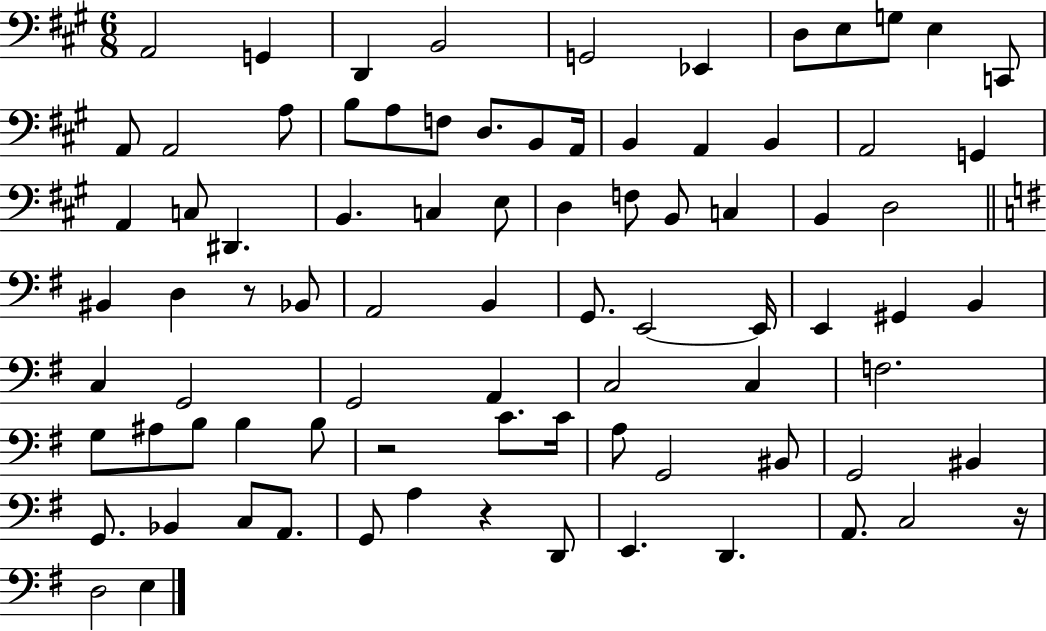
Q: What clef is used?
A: bass